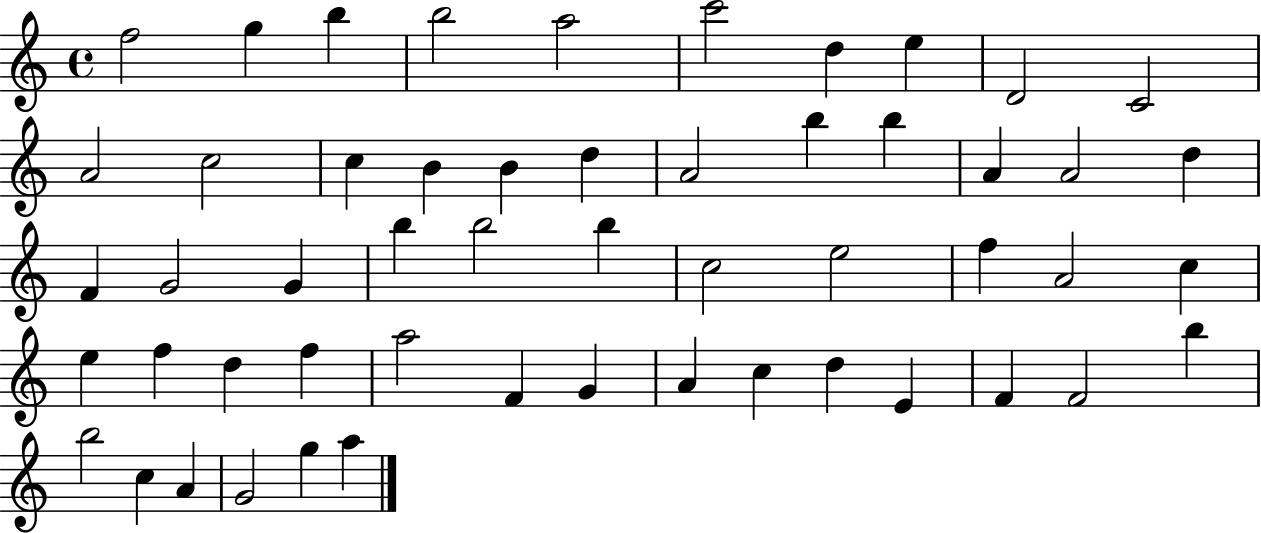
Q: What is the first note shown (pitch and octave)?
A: F5